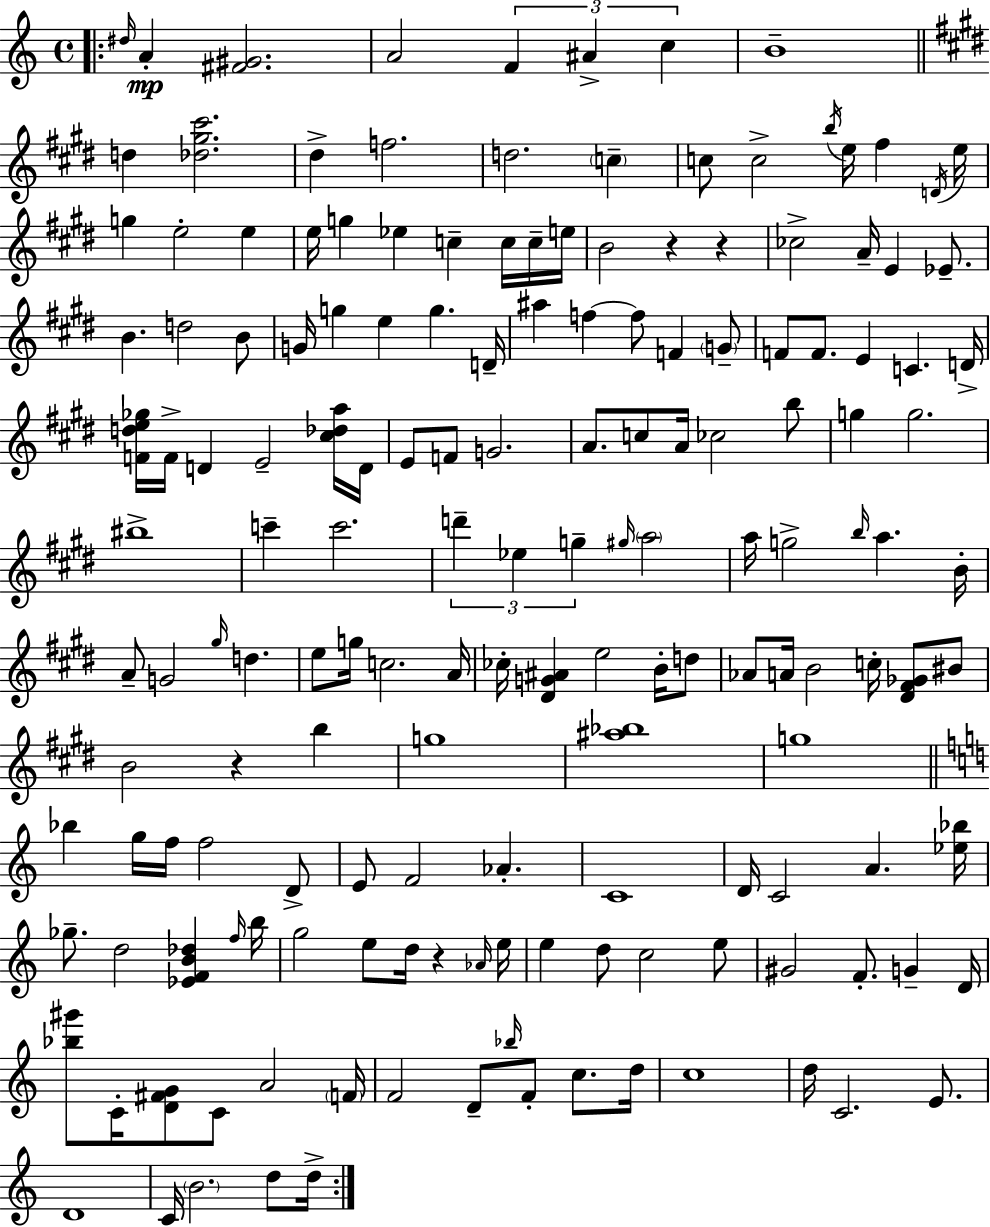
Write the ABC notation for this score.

X:1
T:
M:C
L:1/8
K:C
|: {^d/2} !mp!.A2 [^F^G]6 | A4 (3F2 !accent!^A2 c2 | !tenuto!B8 ||
K:E
=d2 [_dgc']6 | !accent!d2 =f6 | =d6 !tenuto!=c2 | =c !accent!=c4 {/b/2} e/2 f2 {/=D/2} e/2 |
=g2 .e4 e2 | e/2 =g2 _e2 !tenuto!=c2 =c/2 !tenuto!=c/2 =e/2 | B4 z2 z2 | !accent!_c4 !tenuto!A/2 E2 !tenuto!_E3/2 |
B3 =d4 B | =G/2 =g2 e2 =g3 !tenuto!=D/2 | ^a2 =f2- =f =F2 !tenuto!=G | =F =F3/2 E2 =C3 !accent!=D/2 |
[=F=de_g]/2 !accent!=F/2 =D2 !tenuto!E4 [c_da]/2 =D/2 | E =F =G6 | A3/2 =c A/2 _c4 b | =g2 =g6 |
!accent!^b8 | !tenuto!=c'2 =c'6 | (3!tenuto!=d'2 _e2 !tenuto!=g2 {^g/2} a4 | a/2 !accent!=g4 {b/2} a3 .B/2 |
!tenuto!A =G4 {^g/2} =d3 | e =g/2 =c6 A/2 | ._c/2 [D=G^A]2 e4 .B/2 =d | _A =A/2 B4 .=c/2 [DF_G] ^B |
B4 z2 b2 | =g8 | [^a_b]8 | =g8 ||
K:C
_b2 g/2 f/2 f4 !accent!D | E F4 ._A3 | C8 | D/2 C4 A3 [_e_b]/2 |
!tenuto!_g3/2 d4 [_EFB_d]2 {f/2} b/2 | g4 e d/2 z2 {_A/2} e/2 | e2 d c4 e | ^G4 .F3/2 !tenuto!=G2 D/2 |
[_b^g'] .C/2 [D^F=G] C A4 =F/2 | F4 !tenuto!D {_b/2} .F c3/2 d/2 | c8 | d/2 C6 E3/2 |
D8 | C/2 B6 d !accent!d/2 :|